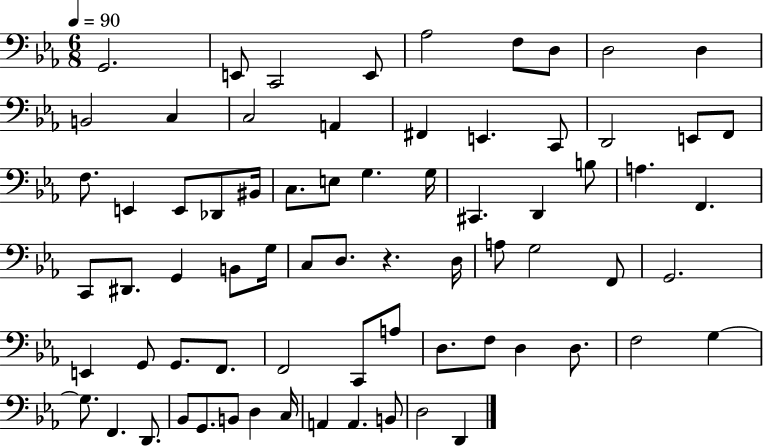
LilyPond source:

{
  \clef bass
  \numericTimeSignature
  \time 6/8
  \key ees \major
  \tempo 4 = 90
  g,2. | e,8 c,2 e,8 | aes2 f8 d8 | d2 d4 | \break b,2 c4 | c2 a,4 | fis,4 e,4. c,8 | d,2 e,8 f,8 | \break f8. e,4 e,8 des,8 bis,16 | c8. e8 g4. g16 | cis,4. d,4 b8 | a4. f,4. | \break c,8 dis,8. g,4 b,8 g16 | c8 d8. r4. d16 | a8 g2 f,8 | g,2. | \break e,4 g,8 g,8. f,8. | f,2 c,8 a8 | d8. f8 d4 d8. | f2 g4~ | \break g8. f,4. d,8. | bes,8 g,8. b,8 d4 c16 | a,4 a,4. b,8 | d2 d,4 | \break \bar "|."
}